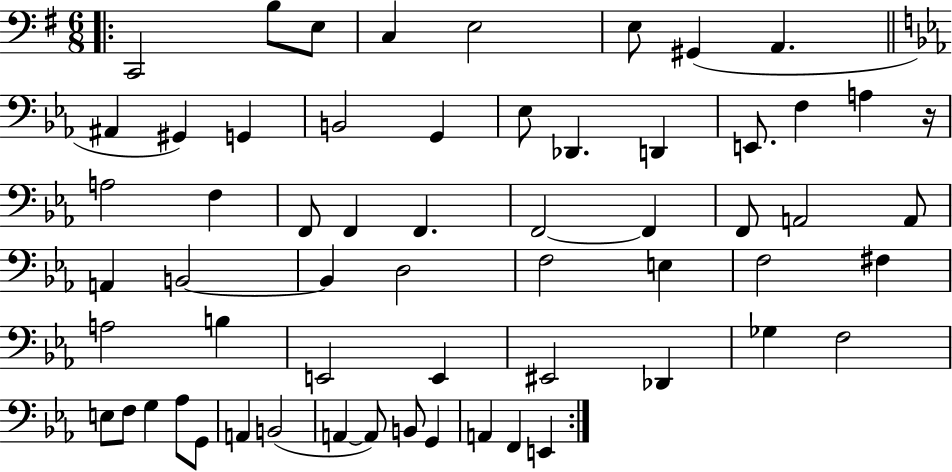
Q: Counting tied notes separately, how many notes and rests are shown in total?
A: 60